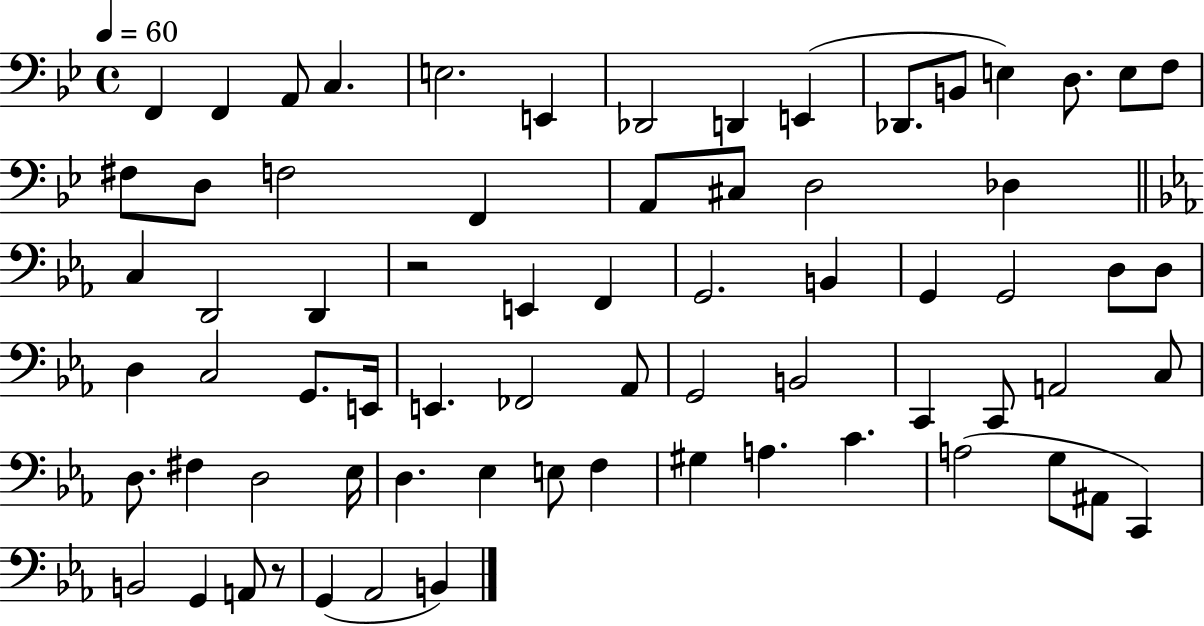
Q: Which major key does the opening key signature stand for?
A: Bb major